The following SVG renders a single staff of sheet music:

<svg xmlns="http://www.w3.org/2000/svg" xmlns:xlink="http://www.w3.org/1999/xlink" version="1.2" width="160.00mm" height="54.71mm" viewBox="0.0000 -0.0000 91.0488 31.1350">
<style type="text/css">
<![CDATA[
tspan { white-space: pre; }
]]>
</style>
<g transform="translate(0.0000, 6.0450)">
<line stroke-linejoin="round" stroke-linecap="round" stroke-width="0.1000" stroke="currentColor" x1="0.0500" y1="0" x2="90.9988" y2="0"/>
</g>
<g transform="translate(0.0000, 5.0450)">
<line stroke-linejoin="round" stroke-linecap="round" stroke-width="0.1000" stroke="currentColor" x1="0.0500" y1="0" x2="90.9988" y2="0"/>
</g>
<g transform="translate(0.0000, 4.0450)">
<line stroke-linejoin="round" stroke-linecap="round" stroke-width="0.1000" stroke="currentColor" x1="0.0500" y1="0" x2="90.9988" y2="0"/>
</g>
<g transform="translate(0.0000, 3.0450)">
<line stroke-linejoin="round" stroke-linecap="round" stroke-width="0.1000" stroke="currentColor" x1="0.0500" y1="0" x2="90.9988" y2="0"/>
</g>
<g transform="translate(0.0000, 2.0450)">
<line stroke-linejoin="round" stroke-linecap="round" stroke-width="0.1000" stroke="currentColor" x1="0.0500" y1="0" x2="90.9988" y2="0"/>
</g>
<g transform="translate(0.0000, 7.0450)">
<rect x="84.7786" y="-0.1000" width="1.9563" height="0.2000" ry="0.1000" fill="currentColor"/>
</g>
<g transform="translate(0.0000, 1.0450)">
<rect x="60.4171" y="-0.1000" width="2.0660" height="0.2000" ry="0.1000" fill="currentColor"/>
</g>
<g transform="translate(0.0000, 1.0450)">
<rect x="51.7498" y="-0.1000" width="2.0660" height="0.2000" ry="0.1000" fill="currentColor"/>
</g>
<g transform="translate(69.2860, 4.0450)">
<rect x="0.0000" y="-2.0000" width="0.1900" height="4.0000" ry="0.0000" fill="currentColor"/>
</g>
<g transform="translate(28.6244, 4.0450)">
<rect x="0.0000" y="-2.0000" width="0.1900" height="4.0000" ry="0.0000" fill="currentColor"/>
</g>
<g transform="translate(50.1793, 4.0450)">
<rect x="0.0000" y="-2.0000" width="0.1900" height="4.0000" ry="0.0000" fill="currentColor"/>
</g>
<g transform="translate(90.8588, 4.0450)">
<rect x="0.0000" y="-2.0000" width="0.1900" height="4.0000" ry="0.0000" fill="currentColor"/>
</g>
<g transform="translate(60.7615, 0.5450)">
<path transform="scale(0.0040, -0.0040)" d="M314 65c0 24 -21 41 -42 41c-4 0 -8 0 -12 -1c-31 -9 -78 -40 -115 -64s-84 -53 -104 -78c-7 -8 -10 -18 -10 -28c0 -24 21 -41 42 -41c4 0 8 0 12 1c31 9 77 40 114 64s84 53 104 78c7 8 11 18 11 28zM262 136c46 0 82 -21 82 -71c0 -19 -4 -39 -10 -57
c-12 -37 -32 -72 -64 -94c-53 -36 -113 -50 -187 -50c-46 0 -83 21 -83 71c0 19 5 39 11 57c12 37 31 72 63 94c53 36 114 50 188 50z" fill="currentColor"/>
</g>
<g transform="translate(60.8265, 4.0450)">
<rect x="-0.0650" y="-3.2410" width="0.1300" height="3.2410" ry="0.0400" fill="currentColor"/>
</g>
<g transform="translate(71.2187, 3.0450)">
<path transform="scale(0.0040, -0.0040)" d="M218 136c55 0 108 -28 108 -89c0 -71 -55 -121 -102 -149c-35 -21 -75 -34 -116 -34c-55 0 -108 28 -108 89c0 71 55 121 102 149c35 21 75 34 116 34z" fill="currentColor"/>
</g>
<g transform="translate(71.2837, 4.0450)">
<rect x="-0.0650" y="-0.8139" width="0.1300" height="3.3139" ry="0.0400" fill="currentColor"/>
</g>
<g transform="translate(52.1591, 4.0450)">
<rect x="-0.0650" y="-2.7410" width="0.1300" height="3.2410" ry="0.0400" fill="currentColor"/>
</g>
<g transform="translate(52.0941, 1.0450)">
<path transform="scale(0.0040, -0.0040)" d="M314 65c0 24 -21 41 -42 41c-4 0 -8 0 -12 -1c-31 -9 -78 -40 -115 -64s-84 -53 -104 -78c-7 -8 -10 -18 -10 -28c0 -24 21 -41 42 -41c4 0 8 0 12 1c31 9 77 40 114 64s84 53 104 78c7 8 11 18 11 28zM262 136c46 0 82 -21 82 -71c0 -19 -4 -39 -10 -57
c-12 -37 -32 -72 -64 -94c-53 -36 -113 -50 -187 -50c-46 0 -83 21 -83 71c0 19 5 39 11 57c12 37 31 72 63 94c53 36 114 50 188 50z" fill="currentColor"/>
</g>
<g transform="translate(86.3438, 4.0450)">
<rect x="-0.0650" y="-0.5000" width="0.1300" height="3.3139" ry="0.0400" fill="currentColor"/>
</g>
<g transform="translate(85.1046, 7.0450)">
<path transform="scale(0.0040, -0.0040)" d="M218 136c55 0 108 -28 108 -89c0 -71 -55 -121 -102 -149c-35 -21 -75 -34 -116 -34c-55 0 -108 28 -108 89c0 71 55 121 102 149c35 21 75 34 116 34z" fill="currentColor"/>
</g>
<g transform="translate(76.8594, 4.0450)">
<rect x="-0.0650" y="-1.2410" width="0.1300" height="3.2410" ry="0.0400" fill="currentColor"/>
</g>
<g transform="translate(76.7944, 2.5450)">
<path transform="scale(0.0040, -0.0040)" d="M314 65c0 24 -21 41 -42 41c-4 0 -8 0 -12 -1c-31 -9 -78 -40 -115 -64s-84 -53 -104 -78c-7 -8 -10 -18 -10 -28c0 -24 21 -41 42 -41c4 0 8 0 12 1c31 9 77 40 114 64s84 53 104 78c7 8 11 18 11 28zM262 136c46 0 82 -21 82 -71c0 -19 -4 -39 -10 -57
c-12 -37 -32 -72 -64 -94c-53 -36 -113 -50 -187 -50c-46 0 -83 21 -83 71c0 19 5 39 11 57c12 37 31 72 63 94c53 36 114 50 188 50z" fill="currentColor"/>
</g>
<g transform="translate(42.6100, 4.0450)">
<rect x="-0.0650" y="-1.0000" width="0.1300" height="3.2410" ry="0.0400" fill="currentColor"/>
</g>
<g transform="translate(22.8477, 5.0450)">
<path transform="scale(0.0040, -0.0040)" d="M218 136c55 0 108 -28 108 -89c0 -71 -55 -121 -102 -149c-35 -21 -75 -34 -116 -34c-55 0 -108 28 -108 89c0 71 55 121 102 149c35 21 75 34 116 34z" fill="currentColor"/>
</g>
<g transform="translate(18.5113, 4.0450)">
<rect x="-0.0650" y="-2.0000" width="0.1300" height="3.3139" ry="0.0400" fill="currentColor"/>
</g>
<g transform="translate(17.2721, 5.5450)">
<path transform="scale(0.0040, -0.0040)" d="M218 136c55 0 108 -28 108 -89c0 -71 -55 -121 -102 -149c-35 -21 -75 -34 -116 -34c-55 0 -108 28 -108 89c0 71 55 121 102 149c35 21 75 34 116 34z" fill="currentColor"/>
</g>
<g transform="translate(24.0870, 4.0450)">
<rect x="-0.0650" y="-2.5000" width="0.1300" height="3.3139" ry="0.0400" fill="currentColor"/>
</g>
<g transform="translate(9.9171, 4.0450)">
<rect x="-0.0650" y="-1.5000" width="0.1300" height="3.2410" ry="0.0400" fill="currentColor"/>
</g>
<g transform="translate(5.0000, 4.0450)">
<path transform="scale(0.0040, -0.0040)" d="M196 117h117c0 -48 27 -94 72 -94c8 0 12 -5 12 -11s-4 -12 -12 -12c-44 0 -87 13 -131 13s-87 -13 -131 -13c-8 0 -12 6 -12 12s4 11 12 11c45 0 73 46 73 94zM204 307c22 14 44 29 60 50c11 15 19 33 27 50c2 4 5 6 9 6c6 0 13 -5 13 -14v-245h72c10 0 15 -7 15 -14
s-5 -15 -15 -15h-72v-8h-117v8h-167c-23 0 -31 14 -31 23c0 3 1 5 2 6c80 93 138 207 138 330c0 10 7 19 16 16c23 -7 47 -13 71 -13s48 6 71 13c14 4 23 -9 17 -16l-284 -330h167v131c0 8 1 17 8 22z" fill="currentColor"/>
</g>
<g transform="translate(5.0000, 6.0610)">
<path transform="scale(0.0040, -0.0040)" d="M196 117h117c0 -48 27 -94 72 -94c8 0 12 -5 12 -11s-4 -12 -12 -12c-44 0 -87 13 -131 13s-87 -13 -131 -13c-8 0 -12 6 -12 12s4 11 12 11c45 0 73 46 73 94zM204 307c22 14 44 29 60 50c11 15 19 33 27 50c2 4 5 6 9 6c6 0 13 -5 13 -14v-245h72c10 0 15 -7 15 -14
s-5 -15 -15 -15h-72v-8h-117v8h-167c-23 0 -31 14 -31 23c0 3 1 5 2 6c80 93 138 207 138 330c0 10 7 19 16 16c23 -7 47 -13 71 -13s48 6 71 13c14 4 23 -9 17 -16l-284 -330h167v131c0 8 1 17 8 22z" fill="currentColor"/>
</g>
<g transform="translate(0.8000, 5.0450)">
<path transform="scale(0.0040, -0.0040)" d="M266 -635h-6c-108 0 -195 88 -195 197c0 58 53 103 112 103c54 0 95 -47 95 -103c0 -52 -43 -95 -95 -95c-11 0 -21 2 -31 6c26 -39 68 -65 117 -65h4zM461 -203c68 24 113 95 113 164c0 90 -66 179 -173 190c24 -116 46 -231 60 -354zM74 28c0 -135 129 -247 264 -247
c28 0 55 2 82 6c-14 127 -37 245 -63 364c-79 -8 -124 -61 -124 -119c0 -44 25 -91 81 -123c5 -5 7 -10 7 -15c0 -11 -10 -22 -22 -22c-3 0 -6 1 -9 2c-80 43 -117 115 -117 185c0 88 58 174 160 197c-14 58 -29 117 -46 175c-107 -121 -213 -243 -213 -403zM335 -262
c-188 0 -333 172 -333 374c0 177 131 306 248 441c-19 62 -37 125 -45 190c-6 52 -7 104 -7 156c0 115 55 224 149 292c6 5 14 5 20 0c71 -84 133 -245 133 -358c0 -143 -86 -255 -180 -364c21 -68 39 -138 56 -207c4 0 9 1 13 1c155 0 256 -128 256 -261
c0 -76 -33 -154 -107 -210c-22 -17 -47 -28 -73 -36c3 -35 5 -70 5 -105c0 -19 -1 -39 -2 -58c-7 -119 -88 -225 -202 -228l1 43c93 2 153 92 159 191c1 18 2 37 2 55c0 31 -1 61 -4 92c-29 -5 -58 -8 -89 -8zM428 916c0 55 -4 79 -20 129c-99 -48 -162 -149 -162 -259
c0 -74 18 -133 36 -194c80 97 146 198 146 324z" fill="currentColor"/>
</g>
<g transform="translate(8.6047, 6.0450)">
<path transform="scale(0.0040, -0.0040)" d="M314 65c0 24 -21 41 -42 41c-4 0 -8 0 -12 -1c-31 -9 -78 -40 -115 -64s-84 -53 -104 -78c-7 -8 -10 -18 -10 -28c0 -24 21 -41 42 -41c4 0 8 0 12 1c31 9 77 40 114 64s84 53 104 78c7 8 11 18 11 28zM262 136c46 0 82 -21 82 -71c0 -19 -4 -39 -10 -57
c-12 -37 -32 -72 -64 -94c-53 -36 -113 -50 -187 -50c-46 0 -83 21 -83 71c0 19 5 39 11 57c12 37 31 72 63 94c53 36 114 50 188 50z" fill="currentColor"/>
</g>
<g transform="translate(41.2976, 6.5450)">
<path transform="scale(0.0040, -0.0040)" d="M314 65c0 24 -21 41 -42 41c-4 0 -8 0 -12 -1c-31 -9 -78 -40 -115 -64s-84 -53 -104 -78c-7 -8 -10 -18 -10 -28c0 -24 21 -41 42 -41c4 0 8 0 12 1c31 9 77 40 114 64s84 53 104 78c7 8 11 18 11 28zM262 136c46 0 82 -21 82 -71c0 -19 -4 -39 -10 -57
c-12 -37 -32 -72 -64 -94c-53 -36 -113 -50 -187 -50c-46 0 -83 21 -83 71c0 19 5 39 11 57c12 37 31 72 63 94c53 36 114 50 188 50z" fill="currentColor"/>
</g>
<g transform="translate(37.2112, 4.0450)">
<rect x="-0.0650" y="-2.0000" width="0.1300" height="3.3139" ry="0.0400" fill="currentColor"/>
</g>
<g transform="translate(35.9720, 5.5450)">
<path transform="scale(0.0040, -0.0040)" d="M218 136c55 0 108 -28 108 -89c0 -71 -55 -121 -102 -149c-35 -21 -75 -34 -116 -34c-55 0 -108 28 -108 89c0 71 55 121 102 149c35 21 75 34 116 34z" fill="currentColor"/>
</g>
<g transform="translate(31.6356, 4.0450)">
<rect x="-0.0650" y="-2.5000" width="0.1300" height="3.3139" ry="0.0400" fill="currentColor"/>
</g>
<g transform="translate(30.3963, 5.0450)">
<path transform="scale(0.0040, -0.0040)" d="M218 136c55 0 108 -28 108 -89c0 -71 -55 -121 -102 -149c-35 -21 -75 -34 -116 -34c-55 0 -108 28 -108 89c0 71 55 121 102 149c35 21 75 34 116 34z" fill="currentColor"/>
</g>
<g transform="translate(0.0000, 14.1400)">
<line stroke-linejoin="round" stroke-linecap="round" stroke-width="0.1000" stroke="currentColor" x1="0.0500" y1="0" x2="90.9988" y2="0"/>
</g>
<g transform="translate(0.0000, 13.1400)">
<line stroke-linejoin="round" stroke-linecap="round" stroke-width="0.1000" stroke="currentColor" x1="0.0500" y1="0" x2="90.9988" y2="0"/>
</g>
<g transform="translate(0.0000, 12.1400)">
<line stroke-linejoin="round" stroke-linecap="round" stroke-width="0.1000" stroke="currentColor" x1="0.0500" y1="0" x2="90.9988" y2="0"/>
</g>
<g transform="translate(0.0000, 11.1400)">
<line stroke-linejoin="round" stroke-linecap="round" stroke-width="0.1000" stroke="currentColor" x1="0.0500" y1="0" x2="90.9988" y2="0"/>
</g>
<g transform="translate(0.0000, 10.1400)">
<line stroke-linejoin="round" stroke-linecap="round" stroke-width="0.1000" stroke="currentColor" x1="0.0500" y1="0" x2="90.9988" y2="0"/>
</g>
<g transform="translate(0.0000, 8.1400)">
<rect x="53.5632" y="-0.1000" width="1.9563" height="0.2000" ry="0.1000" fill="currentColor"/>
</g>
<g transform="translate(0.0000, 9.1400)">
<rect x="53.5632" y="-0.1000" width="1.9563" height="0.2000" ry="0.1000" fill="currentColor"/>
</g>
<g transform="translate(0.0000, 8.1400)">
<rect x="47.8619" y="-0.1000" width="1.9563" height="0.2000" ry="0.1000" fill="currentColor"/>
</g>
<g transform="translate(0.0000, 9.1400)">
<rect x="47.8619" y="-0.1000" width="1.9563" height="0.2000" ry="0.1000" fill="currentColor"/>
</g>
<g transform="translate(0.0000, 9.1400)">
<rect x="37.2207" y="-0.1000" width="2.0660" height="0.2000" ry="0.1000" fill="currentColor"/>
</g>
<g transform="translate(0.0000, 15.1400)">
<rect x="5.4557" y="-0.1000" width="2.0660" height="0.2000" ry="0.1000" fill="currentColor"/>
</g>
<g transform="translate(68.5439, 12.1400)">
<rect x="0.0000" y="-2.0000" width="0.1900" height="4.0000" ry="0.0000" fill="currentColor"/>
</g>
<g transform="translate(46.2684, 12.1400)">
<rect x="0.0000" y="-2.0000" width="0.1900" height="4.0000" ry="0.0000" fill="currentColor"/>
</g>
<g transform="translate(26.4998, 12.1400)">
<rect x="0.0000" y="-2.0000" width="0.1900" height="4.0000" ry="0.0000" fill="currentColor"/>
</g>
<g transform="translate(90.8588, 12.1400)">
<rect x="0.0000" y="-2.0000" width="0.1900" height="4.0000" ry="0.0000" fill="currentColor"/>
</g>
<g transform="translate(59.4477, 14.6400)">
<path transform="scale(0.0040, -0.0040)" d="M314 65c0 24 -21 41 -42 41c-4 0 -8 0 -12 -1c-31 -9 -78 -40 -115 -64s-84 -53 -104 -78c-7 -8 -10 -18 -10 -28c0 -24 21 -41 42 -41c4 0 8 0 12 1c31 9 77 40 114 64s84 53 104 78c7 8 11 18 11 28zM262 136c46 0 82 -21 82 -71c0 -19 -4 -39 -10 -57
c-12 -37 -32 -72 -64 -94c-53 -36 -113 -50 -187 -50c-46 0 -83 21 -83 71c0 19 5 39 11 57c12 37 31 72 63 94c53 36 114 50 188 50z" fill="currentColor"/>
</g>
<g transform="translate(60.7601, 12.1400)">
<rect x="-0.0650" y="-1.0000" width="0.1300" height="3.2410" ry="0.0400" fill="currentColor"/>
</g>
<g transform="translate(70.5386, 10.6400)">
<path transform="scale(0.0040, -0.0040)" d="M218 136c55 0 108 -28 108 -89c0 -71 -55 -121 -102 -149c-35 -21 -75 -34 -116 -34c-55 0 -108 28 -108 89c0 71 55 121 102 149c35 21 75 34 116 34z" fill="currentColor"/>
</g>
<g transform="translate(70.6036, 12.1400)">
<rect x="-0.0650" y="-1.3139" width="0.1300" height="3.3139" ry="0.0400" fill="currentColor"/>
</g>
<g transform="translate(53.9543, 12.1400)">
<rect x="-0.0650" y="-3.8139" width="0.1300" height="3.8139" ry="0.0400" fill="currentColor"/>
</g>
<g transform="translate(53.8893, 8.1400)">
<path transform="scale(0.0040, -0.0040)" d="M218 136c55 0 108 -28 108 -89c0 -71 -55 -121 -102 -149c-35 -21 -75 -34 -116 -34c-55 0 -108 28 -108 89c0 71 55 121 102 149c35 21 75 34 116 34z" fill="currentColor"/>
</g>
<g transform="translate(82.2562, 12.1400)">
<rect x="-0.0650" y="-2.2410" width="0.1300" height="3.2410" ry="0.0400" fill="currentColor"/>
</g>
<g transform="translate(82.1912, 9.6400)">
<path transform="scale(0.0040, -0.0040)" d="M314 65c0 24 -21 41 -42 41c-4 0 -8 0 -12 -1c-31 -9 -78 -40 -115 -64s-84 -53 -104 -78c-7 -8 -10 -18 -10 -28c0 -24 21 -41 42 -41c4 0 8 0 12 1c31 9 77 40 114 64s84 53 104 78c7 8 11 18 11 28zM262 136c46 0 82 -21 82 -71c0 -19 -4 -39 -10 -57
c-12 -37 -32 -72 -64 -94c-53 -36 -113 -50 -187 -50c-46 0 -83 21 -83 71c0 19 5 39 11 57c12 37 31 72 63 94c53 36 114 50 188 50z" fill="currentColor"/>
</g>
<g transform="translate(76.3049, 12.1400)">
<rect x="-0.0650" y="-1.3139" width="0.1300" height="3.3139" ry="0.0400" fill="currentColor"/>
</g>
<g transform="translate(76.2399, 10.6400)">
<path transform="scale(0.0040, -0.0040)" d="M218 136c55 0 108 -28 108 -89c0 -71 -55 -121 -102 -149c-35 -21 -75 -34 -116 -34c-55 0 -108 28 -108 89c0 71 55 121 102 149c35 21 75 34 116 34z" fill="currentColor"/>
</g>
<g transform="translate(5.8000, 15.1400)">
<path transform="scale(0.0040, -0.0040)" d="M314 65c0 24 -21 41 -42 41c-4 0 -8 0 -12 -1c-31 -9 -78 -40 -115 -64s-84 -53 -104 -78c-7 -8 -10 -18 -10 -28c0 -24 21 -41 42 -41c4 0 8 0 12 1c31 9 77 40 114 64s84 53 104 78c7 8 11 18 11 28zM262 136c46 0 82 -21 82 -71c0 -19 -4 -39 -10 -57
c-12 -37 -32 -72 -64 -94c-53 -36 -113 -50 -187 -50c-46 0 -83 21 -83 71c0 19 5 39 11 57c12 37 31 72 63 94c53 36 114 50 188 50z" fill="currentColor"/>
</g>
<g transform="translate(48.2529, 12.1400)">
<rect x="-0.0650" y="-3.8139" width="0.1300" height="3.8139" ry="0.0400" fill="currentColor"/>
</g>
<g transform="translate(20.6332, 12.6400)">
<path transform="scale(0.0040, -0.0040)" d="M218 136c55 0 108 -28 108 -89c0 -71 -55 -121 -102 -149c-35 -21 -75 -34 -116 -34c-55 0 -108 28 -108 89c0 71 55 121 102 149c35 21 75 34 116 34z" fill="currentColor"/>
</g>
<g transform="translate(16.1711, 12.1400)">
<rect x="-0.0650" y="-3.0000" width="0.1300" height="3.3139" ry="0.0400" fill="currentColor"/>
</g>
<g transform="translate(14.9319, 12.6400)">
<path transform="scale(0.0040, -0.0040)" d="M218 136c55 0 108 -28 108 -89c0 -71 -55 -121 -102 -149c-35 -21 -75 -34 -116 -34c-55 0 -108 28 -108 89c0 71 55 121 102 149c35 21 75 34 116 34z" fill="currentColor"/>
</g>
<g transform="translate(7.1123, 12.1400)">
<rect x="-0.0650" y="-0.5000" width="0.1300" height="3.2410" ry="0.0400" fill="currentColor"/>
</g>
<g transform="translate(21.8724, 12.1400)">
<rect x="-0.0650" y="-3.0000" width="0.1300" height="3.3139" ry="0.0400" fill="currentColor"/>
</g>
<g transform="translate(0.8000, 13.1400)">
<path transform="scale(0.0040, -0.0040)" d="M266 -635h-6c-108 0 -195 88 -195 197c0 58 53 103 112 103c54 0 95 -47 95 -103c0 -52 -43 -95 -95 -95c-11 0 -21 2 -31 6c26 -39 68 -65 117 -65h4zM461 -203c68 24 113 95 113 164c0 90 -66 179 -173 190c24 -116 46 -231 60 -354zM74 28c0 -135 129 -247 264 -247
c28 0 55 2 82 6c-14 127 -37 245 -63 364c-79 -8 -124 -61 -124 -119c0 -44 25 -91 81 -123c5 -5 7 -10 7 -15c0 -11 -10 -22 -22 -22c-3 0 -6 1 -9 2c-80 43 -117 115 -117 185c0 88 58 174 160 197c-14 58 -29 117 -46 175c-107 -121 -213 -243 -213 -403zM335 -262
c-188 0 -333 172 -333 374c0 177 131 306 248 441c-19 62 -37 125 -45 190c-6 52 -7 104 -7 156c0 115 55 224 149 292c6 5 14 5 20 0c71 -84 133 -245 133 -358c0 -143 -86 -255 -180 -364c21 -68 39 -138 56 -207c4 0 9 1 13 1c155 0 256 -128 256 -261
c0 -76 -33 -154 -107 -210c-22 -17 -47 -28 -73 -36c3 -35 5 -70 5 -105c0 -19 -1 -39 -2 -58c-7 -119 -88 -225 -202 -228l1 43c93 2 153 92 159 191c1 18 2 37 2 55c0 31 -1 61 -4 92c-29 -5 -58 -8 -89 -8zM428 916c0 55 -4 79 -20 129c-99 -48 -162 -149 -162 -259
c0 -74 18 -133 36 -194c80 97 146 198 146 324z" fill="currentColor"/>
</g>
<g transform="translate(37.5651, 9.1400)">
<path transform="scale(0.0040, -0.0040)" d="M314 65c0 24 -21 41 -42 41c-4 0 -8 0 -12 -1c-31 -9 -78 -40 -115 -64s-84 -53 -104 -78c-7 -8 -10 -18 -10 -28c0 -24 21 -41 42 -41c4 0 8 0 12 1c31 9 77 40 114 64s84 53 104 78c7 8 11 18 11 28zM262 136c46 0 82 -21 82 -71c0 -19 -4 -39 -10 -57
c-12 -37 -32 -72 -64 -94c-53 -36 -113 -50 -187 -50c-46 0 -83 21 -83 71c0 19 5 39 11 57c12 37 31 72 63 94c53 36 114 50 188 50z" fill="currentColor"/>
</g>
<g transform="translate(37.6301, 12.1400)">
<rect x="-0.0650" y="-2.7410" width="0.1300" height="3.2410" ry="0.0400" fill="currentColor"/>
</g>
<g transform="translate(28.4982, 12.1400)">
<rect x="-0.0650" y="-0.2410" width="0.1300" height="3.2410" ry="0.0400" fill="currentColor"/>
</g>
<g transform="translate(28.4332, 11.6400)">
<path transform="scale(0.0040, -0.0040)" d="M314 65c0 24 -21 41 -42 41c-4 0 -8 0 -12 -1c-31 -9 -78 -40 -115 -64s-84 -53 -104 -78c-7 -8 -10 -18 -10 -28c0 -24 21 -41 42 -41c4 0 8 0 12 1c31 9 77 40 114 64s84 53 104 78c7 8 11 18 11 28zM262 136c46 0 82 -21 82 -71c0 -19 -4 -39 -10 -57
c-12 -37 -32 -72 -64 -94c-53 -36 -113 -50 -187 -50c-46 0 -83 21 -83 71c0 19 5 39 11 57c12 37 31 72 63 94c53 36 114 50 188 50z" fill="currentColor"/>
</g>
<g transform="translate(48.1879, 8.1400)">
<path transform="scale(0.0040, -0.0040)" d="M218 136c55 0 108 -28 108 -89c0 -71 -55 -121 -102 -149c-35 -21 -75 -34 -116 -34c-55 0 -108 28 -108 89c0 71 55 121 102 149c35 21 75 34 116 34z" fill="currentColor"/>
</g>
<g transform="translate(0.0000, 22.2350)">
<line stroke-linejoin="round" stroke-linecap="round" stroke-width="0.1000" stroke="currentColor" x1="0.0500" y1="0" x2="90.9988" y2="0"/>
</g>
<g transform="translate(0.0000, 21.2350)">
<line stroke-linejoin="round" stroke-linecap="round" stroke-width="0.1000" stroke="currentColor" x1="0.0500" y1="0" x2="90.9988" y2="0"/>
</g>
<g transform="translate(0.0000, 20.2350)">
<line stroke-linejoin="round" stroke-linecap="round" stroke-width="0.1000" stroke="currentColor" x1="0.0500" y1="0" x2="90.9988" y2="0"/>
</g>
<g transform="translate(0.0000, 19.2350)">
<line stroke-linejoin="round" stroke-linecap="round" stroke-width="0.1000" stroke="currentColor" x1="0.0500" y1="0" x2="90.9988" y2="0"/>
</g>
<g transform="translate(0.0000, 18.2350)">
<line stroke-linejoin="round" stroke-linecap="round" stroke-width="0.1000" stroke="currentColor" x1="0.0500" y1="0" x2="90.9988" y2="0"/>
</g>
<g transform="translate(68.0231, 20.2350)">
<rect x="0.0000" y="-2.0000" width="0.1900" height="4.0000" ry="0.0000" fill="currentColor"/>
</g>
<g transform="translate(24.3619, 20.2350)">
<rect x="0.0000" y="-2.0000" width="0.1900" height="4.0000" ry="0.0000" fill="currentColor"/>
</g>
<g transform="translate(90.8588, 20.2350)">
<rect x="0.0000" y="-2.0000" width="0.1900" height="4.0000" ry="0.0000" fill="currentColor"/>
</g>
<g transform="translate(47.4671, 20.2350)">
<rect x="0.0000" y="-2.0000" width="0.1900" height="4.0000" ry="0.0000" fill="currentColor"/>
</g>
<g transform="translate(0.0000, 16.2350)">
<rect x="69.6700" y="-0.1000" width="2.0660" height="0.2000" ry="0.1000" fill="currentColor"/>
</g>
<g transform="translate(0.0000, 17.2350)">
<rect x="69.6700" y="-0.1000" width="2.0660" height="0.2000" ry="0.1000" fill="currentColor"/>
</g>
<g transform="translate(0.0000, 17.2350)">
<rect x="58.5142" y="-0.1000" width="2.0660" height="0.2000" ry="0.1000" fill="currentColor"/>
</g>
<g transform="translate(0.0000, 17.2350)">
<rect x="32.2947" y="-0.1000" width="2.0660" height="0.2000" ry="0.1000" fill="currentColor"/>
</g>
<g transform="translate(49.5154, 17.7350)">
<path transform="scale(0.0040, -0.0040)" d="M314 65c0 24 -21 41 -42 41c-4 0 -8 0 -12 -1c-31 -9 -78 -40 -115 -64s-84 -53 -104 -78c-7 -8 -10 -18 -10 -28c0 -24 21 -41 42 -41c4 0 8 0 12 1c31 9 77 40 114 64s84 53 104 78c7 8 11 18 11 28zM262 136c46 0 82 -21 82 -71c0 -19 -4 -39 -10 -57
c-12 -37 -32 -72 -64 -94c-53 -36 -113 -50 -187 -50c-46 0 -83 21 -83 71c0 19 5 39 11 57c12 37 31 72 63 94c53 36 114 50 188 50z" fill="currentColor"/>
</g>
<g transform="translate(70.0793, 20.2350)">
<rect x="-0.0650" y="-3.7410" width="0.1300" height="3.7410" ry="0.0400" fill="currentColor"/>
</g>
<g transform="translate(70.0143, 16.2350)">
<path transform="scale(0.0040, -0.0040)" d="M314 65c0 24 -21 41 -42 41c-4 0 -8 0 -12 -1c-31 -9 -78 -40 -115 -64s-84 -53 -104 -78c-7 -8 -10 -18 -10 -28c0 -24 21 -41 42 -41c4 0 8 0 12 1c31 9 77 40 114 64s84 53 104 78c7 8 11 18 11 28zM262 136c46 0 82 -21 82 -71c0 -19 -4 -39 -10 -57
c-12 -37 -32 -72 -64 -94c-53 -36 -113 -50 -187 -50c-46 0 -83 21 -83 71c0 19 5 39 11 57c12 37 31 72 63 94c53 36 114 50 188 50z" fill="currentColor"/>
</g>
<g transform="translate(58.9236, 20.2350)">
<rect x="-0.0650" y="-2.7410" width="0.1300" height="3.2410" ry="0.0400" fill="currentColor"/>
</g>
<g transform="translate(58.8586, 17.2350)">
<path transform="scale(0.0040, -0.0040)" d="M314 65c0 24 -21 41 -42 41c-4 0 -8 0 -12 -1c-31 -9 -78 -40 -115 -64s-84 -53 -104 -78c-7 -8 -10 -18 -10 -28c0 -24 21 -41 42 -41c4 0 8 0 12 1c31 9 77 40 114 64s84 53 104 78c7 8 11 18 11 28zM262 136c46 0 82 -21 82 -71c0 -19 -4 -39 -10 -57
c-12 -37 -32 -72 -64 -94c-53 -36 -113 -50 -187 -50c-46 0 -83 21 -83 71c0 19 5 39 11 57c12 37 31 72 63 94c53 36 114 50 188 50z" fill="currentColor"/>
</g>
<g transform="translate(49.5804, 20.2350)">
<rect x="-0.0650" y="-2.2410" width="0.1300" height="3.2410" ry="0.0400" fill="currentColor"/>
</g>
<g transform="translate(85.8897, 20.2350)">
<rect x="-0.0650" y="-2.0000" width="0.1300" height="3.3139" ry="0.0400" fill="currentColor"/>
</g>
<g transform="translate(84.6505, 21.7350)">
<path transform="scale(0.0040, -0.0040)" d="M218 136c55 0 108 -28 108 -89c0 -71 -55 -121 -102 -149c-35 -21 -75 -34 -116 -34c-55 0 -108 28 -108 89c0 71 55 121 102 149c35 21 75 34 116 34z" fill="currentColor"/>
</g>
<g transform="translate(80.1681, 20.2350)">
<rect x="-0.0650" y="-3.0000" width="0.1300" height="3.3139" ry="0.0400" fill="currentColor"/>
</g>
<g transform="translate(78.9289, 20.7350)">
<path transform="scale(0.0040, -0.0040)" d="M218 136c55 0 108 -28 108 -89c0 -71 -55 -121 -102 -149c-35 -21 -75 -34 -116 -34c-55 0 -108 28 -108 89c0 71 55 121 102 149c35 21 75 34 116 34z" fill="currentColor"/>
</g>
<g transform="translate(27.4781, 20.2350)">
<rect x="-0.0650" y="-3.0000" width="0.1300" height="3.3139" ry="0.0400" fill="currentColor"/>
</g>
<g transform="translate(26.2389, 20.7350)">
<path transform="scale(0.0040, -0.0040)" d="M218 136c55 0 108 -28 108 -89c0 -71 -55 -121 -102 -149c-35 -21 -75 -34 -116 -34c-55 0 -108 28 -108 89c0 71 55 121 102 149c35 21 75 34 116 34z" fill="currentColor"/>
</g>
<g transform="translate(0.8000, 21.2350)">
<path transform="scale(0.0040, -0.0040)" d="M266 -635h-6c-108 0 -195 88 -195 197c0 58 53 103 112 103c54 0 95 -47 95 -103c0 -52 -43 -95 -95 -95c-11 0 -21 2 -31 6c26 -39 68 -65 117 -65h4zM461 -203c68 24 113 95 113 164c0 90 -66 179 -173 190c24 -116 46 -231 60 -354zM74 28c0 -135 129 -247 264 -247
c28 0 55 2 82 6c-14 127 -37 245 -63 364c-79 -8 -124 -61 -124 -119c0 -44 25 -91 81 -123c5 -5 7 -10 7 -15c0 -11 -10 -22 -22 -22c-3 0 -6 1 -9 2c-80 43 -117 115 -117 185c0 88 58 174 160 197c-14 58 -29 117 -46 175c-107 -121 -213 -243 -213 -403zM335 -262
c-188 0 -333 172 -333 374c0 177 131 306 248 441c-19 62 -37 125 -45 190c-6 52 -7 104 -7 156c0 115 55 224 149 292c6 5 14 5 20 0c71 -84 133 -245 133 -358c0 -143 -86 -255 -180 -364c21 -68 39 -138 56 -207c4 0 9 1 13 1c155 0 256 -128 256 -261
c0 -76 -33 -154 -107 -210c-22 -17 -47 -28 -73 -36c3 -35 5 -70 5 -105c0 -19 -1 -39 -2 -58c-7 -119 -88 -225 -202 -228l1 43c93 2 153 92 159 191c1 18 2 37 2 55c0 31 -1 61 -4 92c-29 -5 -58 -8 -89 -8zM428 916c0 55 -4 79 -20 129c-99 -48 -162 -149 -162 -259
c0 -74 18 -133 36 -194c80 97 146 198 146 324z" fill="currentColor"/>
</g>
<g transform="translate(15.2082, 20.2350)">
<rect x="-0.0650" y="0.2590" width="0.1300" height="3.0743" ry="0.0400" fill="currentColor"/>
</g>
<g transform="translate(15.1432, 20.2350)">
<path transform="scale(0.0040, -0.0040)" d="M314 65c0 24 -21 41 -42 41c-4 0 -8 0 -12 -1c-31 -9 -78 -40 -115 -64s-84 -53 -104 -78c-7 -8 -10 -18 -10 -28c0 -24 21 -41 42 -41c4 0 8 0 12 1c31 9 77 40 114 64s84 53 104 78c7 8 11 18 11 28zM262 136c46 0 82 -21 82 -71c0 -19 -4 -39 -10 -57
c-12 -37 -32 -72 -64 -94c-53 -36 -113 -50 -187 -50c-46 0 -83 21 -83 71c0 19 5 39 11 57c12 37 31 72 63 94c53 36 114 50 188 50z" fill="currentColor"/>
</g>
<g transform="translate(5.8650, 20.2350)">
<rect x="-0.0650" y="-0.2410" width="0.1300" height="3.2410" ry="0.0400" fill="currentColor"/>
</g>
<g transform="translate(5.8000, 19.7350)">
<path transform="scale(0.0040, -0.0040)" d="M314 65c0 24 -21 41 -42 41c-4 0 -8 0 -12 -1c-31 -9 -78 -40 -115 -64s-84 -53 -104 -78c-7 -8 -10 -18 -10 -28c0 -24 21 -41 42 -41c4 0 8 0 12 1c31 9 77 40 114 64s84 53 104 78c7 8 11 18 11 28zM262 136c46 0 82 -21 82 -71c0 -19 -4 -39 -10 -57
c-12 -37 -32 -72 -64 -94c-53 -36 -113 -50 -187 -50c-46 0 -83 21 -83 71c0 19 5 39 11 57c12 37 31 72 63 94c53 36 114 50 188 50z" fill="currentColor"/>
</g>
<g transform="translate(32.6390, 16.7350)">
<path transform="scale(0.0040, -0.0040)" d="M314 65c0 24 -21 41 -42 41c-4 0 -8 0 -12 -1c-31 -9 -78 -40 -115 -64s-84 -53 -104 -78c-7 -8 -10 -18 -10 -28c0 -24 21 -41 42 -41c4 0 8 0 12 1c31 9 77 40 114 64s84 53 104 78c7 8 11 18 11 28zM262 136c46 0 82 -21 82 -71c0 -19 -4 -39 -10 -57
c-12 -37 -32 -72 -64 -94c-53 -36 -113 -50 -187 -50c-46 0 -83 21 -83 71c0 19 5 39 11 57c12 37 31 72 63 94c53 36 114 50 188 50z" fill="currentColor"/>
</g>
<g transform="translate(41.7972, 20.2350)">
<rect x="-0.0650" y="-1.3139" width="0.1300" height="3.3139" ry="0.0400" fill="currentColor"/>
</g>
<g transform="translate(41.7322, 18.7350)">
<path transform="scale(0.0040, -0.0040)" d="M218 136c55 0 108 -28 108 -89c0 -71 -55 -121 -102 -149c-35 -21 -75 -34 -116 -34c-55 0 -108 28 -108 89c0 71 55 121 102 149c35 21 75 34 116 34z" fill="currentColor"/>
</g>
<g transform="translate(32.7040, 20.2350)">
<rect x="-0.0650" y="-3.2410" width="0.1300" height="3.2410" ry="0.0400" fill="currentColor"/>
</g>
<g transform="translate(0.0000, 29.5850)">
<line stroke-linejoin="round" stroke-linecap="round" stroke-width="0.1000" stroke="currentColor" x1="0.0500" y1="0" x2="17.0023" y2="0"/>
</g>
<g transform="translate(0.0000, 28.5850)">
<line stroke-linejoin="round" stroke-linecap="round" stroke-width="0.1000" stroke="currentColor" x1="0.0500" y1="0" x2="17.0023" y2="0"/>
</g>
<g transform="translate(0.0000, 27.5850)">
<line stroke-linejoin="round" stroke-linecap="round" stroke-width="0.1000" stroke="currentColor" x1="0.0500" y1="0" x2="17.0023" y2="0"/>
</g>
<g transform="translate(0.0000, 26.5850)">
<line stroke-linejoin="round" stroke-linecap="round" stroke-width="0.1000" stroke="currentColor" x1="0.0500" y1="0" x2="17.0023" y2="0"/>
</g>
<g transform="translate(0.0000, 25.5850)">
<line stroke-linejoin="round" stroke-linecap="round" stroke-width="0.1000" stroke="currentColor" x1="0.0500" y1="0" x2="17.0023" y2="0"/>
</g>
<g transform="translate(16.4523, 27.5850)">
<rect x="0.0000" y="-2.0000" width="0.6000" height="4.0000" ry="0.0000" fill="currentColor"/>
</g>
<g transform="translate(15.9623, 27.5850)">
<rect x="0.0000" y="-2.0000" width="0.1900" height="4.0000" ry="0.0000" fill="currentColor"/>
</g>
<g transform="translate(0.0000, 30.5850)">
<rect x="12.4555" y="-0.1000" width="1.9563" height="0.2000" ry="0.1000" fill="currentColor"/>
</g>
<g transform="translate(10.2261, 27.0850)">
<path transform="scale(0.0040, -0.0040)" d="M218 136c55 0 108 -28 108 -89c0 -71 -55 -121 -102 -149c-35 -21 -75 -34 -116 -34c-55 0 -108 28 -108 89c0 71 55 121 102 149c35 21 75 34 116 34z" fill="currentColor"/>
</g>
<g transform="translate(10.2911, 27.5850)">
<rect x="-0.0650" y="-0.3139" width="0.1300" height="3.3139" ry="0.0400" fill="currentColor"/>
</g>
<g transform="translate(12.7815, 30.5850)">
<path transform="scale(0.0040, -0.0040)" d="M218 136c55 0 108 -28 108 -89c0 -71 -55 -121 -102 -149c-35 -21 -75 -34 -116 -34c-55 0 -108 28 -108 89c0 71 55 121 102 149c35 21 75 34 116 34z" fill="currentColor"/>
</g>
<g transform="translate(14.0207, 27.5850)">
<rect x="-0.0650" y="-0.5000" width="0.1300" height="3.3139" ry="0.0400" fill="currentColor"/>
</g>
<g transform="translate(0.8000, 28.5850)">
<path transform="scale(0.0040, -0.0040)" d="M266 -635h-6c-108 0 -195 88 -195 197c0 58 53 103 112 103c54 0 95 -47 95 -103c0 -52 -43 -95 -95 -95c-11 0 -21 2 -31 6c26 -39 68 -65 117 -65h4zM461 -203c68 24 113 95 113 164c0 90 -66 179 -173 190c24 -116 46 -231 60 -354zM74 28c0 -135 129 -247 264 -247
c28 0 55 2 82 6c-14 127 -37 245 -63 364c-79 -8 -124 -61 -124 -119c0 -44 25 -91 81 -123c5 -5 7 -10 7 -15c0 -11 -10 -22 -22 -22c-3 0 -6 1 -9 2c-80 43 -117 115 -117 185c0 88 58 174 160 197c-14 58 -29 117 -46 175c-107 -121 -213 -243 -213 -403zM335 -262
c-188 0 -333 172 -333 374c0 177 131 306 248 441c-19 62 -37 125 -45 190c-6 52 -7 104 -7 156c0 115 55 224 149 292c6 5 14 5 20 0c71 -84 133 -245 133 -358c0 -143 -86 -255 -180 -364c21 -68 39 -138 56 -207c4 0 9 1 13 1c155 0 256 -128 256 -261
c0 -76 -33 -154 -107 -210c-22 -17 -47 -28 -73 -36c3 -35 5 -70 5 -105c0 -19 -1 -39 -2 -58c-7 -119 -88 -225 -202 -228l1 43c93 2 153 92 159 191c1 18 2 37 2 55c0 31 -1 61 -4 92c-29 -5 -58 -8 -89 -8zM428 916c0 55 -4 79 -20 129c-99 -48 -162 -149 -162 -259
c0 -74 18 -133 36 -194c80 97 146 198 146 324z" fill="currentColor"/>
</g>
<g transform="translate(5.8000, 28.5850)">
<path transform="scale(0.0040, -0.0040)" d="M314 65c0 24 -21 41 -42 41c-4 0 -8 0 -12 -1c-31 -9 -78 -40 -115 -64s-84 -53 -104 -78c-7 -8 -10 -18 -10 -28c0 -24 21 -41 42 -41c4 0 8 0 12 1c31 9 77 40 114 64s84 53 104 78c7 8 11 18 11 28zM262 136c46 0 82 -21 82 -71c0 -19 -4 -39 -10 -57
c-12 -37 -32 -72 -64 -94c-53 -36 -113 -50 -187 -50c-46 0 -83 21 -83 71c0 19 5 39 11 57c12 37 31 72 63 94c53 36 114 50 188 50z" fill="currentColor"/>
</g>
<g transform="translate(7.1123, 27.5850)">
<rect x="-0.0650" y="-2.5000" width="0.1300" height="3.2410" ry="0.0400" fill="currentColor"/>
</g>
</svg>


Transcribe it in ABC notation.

X:1
T:
M:4/4
L:1/8
K:C
E4 F2 G2 | G2 F2 D4 | a4 b4 | d2 e4 C2 |
C4 A2 A2 | c4 a4 | c'2 c'2 D4 | e2 e2 g4 |
c4 B4 | A2 b4 e2 | g4 a4 | c'4 A2 F2 |
G4 c2 C2 |]